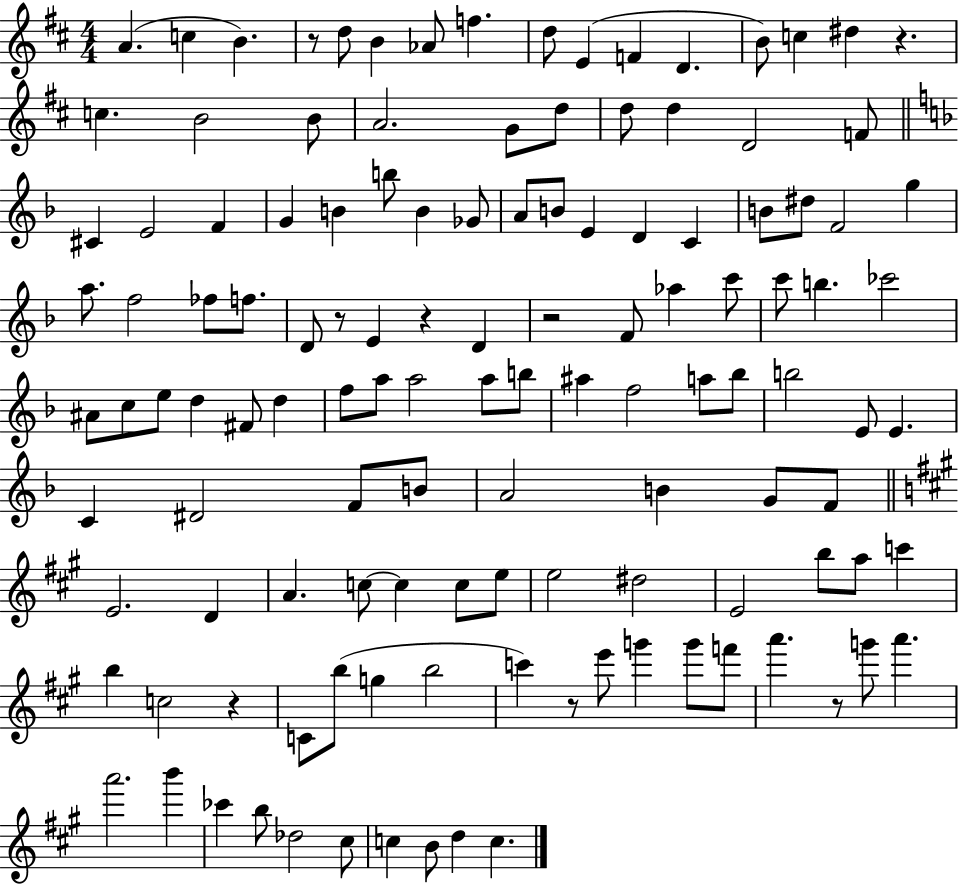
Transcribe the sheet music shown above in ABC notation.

X:1
T:
M:4/4
L:1/8
K:D
(A3 =c2 B3) | z d B2 _A =f3 | d (E2 =F2 D3 | B) =c2 ^d2 z3 |
=c3 B4 B | A6 G d | d d2 D4 =F ||
K:F
^C2 E4 F2 | G2 =B2 =b =B2 _G | A =B E2 D2 C2 | =B ^d F4 g2 |
a3/2 f4 _f =f3/2 | D z E2 z2 D2 | z4 F _a2 c' | c' =b3 _c'4 |
^A c e d2 ^F d2 | f a a4 a =b | ^a2 f4 =a b | =b4 E E3 |
C2 ^D4 F =B | A4 =B2 G F ||
K:A
E6 D2 | A3 =c- =c2 =c e | e4 ^d4 | E4 b a =c'2 |
b2 =c4 z2 | =C (b =g2 b4 | =c'2) z e' =g'2 =g' =f' | a'3 z =g' a'3 |
a'6 b'2 | _c'2 b _d4 ^c | =c2 B d2 =c3 |]